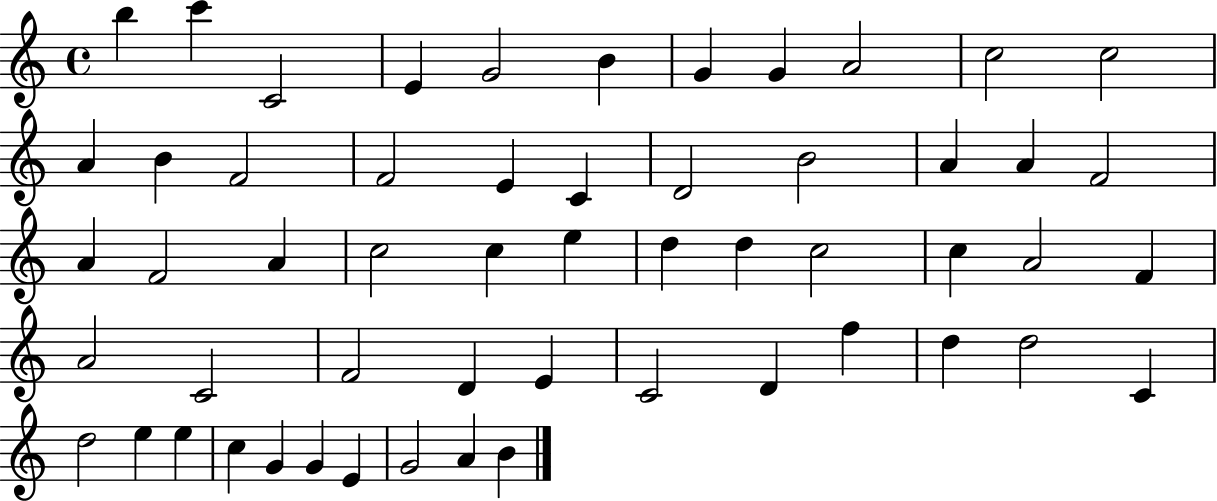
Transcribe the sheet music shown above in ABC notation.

X:1
T:
M:C
L:1/8
K:C
b2 c'2 C4 | E2 G4 B2 | G2 G2 A4 | c4 c4 |
A2 B2 F4 | F4 E2 C2 | D4 B4 | A2 A2 F4 |
A2 F4 A2 | c4 c2 e2 | d2 d2 c4 | c2 A4 F2 |
A4 C4 | F4 D2 E2 | C4 D2 f2 | d2 d4 C2 |
d4 e2 e2 | c2 G2 G2 E2 | G4 A2 B2 |]